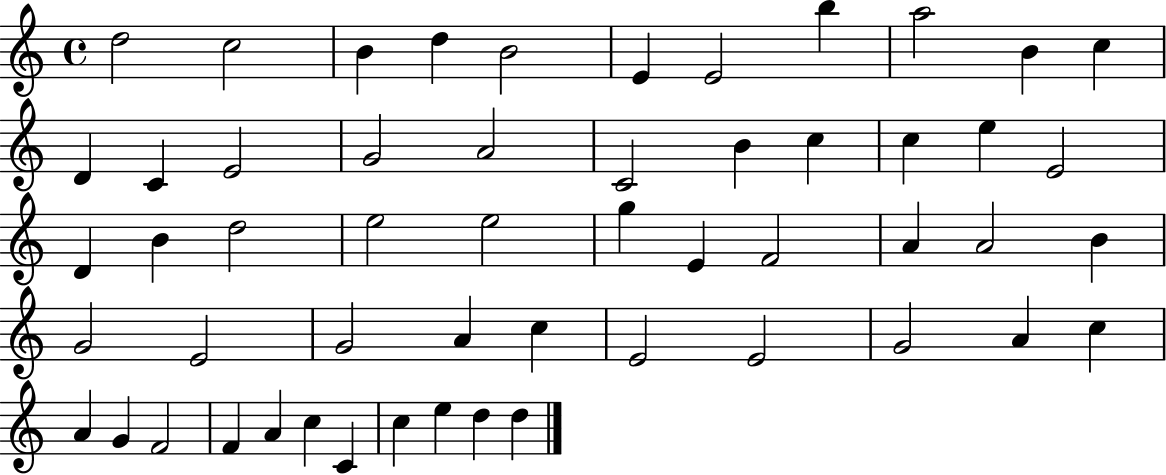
{
  \clef treble
  \time 4/4
  \defaultTimeSignature
  \key c \major
  d''2 c''2 | b'4 d''4 b'2 | e'4 e'2 b''4 | a''2 b'4 c''4 | \break d'4 c'4 e'2 | g'2 a'2 | c'2 b'4 c''4 | c''4 e''4 e'2 | \break d'4 b'4 d''2 | e''2 e''2 | g''4 e'4 f'2 | a'4 a'2 b'4 | \break g'2 e'2 | g'2 a'4 c''4 | e'2 e'2 | g'2 a'4 c''4 | \break a'4 g'4 f'2 | f'4 a'4 c''4 c'4 | c''4 e''4 d''4 d''4 | \bar "|."
}